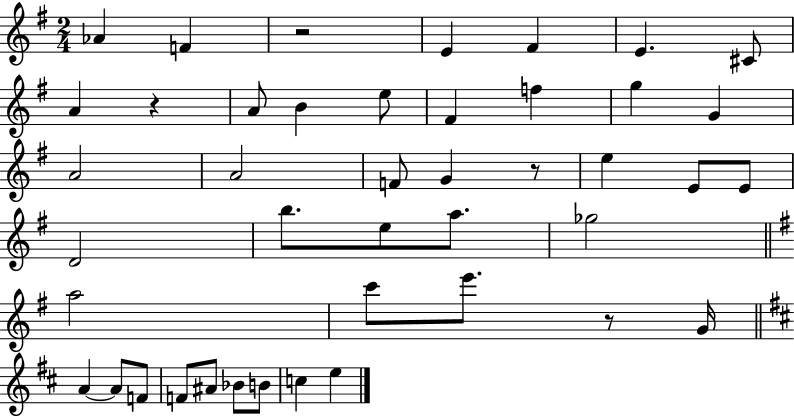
Ab4/q F4/q R/h E4/q F#4/q E4/q. C#4/e A4/q R/q A4/e B4/q E5/e F#4/q F5/q G5/q G4/q A4/h A4/h F4/e G4/q R/e E5/q E4/e E4/e D4/h B5/e. E5/e A5/e. Gb5/h A5/h C6/e E6/e. R/e G4/s A4/q A4/e F4/e F4/e A#4/e Bb4/e B4/e C5/q E5/q